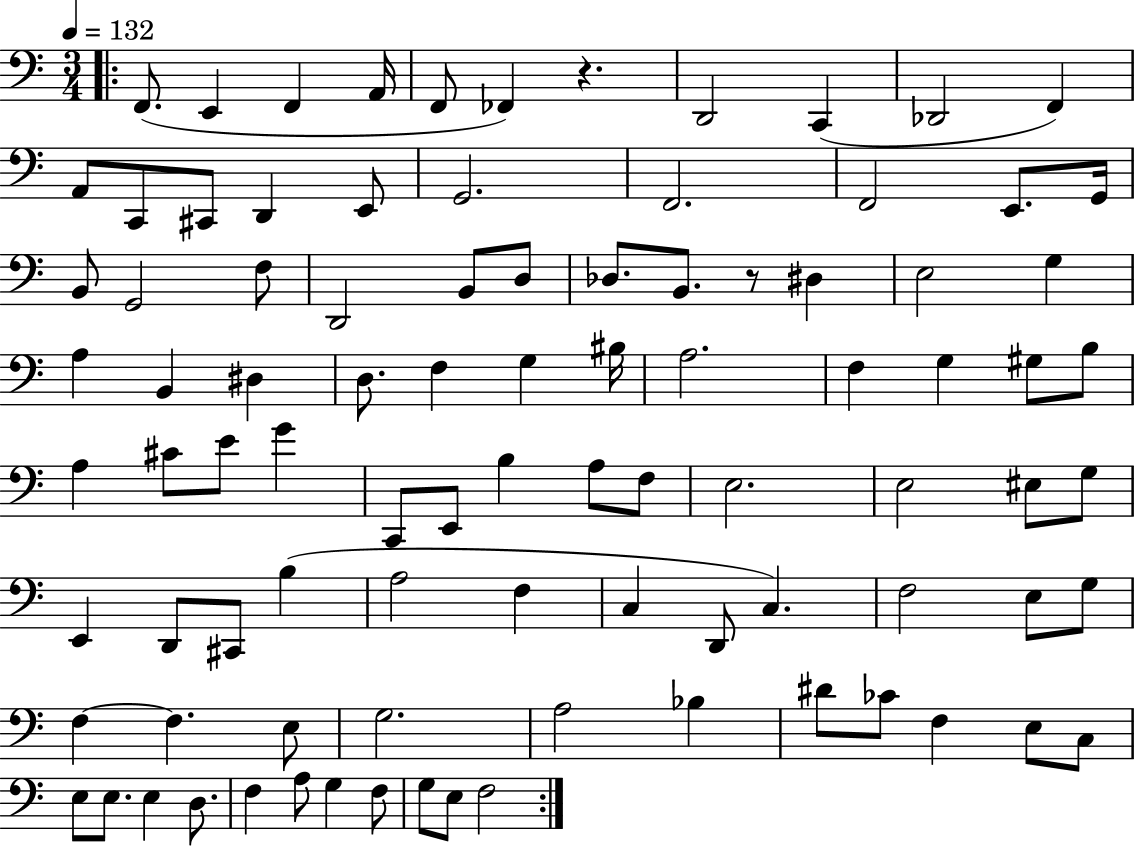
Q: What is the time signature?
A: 3/4